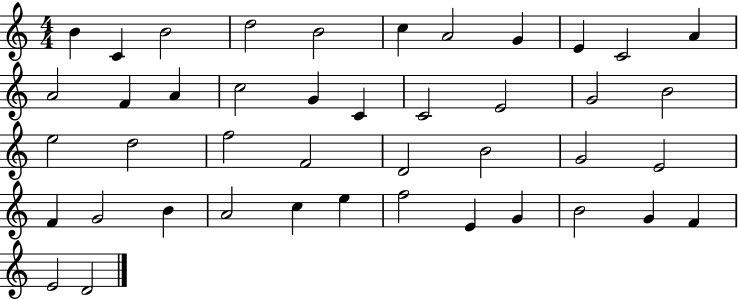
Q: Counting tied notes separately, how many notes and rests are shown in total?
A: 43